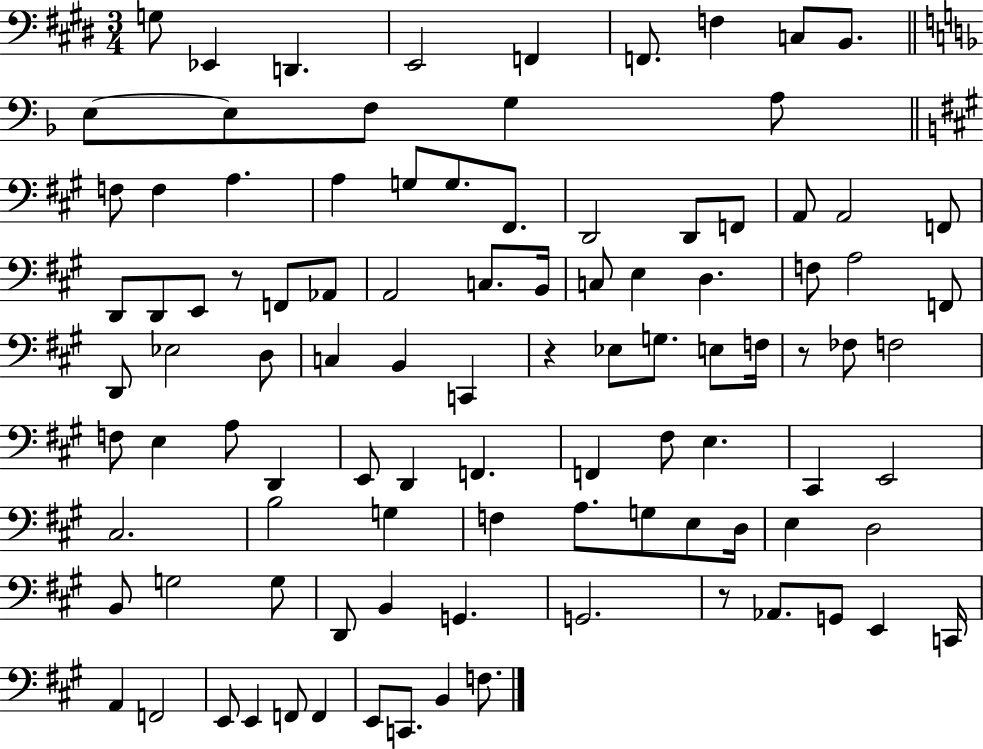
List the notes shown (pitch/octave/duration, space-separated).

G3/e Eb2/q D2/q. E2/h F2/q F2/e. F3/q C3/e B2/e. E3/e E3/e F3/e G3/q A3/e F3/e F3/q A3/q. A3/q G3/e G3/e. F#2/e. D2/h D2/e F2/e A2/e A2/h F2/e D2/e D2/e E2/e R/e F2/e Ab2/e A2/h C3/e. B2/s C3/e E3/q D3/q. F3/e A3/h F2/e D2/e Eb3/h D3/e C3/q B2/q C2/q R/q Eb3/e G3/e. E3/e F3/s R/e Fb3/e F3/h F3/e E3/q A3/e D2/q E2/e D2/q F2/q. F2/q F#3/e E3/q. C#2/q E2/h C#3/h. B3/h G3/q F3/q A3/e. G3/e E3/e D3/s E3/q D3/h B2/e G3/h G3/e D2/e B2/q G2/q. G2/h. R/e Ab2/e. G2/e E2/q C2/s A2/q F2/h E2/e E2/q F2/e F2/q E2/e C2/e. B2/q F3/e.